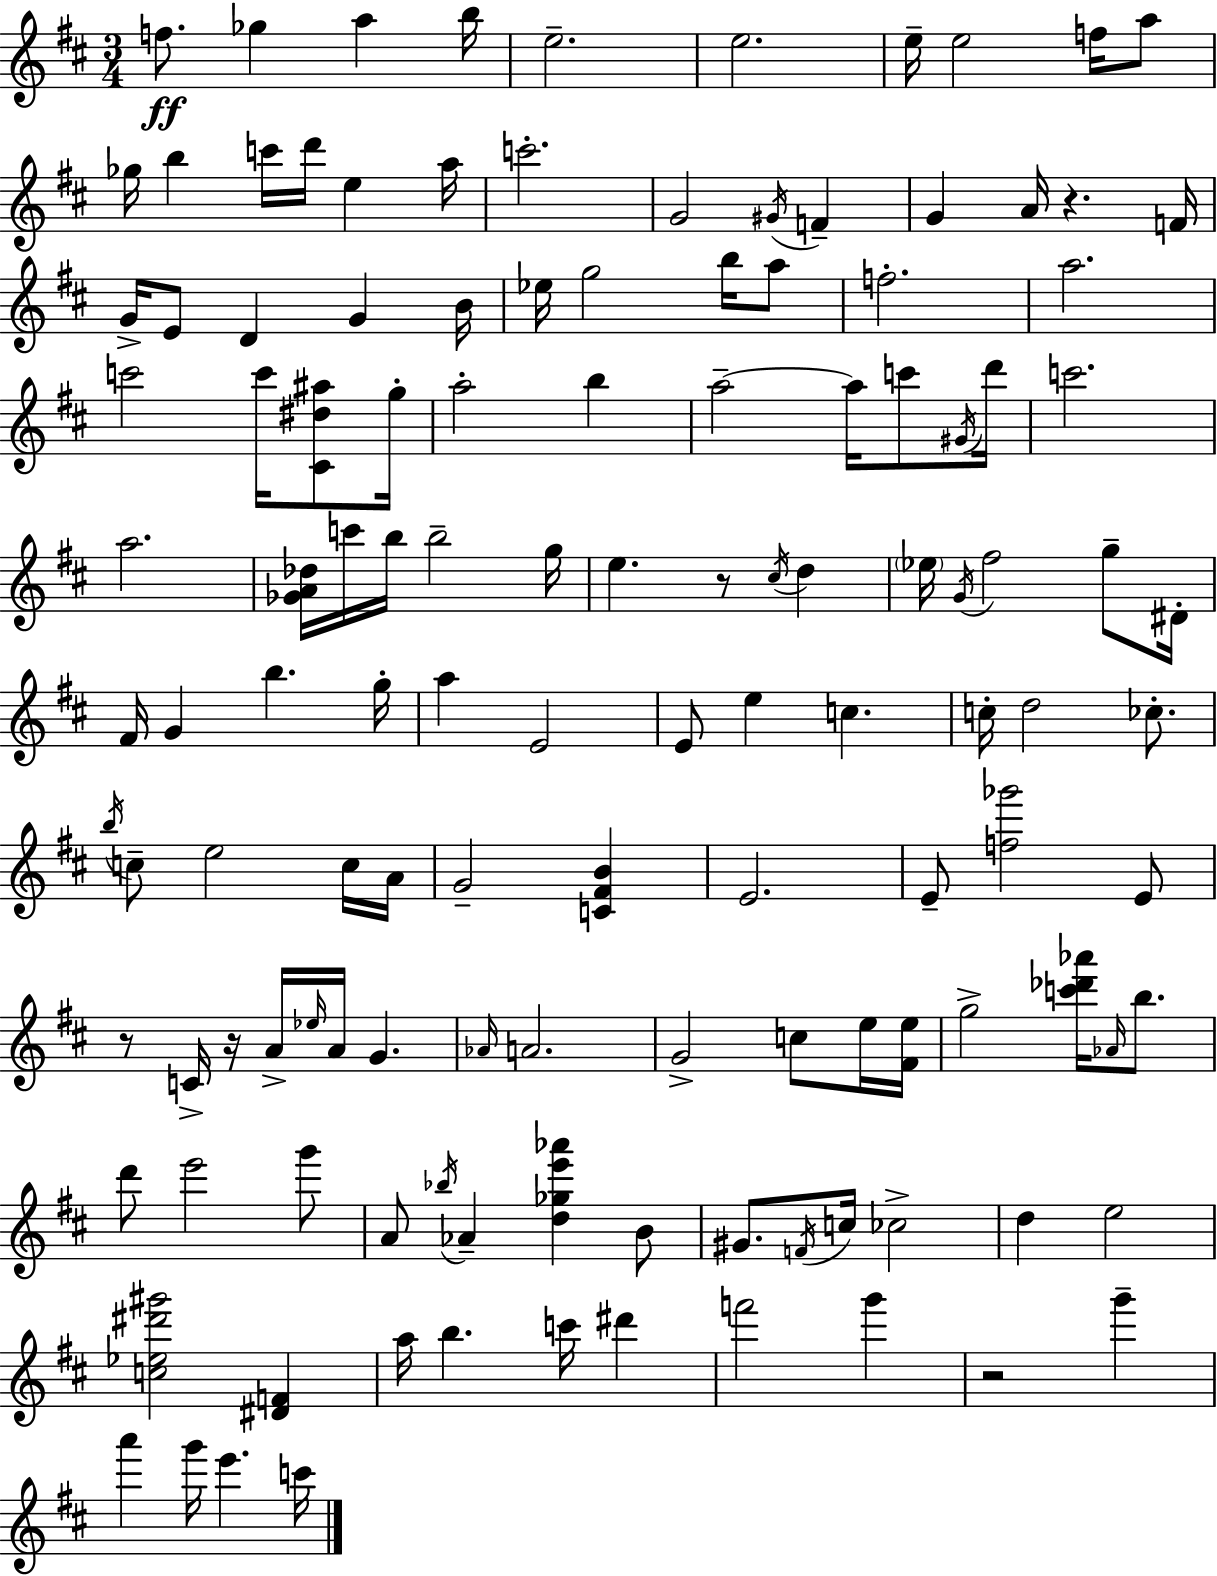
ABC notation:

X:1
T:
M:3/4
L:1/8
K:D
!ff!=f3/2 _g2 a2 b/2 | !tenuto!e6 | e6 | !tenuto!e/2 e4 =f/2 a |
_g/2 b2 =c'/2 d'/2 e2 a/2 | .=c'6 | G4 {/^G/2} !tenuto!=F2 | G2 A/2 z3 =F/2 |
!accent!G/2 E D2 G2 B/2 | _e/2 g4 b/2 a | .=f6 | a6 |
=c'4 =c'/2 [^C^d^a] .g/2 | .a4 b2 | !tenuto!a4- a/2 =c' {/^G/2} d'/2 | =c'6 |
a6 | [_GA_d]/2 =c'/2 b/2 !tenuto!b4 =g/2 | e3 z {/c/2} d2 | _e/2 {/G/2} f4 !tenuto!g .^D/2 |
F/2 G2 b3 .g/2 | a2 E4 | E e2 =c3 | .=c/2 d4 ._c3/2 |
{/b/2} !tenuto!=c e4 =c/2 A/2 | !tenuto!G4 [=CFB]2 | E6 | !tenuto!E [=f_g']4 E |
z !accent!=C/2 z/2 !accent!A/2 {_e/2} A/2 G3 | {_A/2} =A6 | !accent!G4 =c e/2 [Fe]/2 | !accent!g4 [=c'_d'_a']/2 {_A/2} b3/2 |
d' e'4 g' | A {/_b/2} !tenuto!_A2 [d_ge'_a']2 =B | ^G3/2 {/=F/2} =c/2 !accent!_c4 | d2 e4 |
[=c_e^d'^g']4 [^D=F]2 | a/2 b3 =c'/2 ^d'2 | =f'4 g'2 | z4 !tenuto!g'2 |
a'2 g'/2 e'3 =c'/2 |]